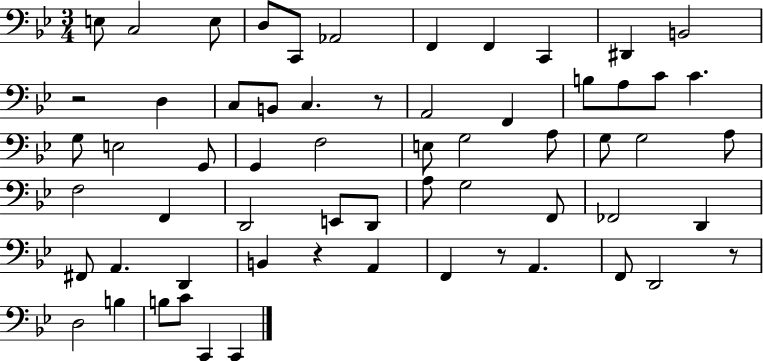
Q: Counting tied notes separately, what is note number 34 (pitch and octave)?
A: F2